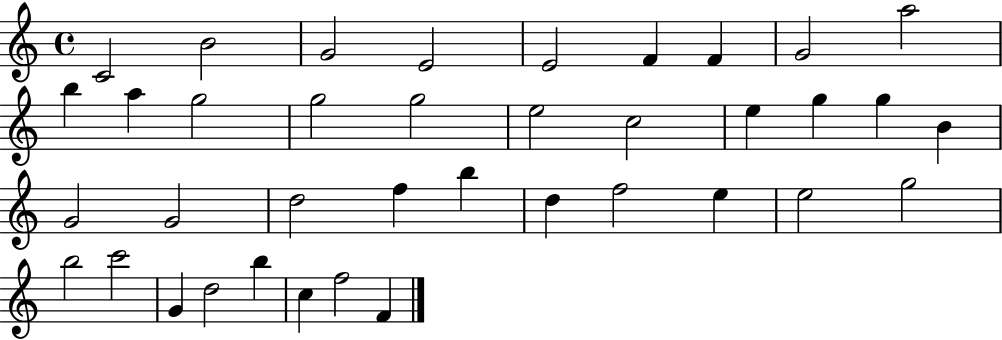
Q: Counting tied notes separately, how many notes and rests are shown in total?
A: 38